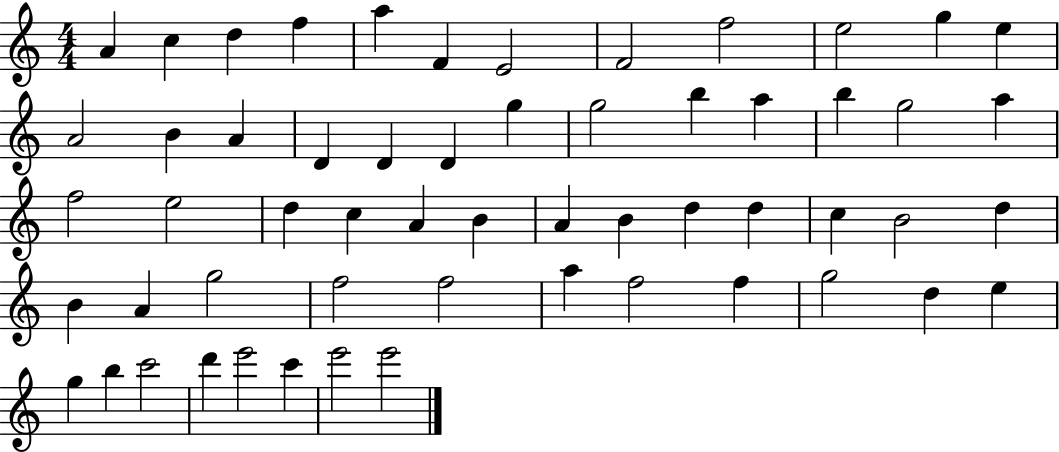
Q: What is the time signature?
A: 4/4